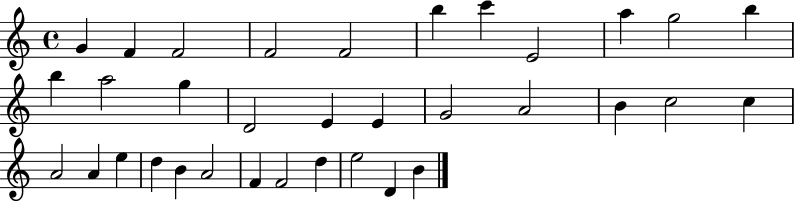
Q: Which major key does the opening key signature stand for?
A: C major